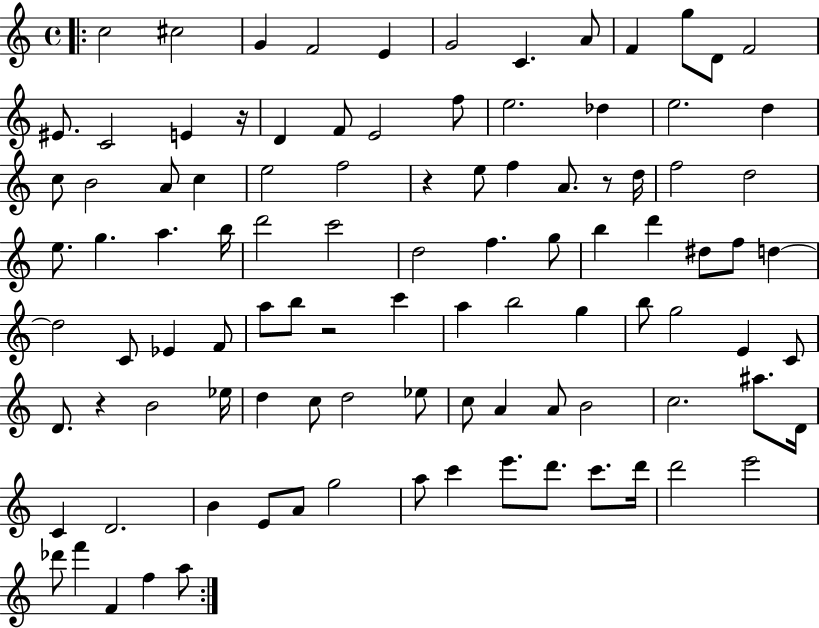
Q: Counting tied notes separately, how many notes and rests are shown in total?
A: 101